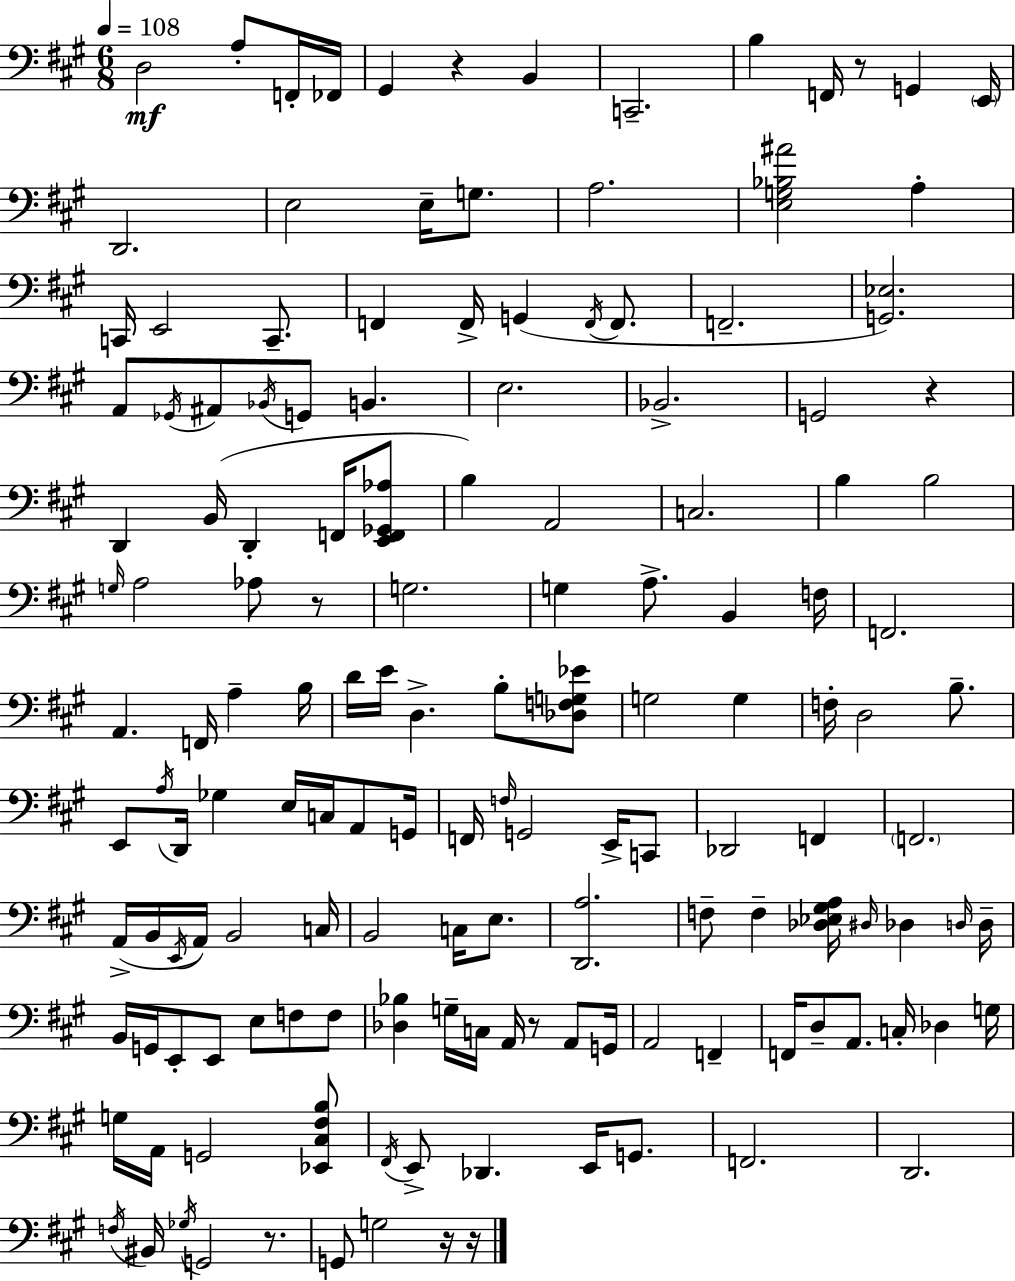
D3/h A3/e F2/s Fb2/s G#2/q R/q B2/q C2/h. B3/q F2/s R/e G2/q E2/s D2/h. E3/h E3/s G3/e. A3/h. [E3,G3,Bb3,A#4]/h A3/q C2/s E2/h C2/e. F2/q F2/s G2/q {F2/s} F2/e. F2/h. [G2,Eb3]/h. A2/e {Gb2/s} A#2/e {Bb2/s} G2/e B2/q. E3/h. Bb2/h. G2/h R/q D2/q B2/s D2/q F2/s [E2,F2,Gb2,Ab3]/e B3/q A2/h C3/h. B3/q B3/h {G3/s} A3/h Ab3/e R/e G3/h. G3/q A3/e. B2/q F3/s F2/h. A2/q. F2/s A3/q B3/s D4/s E4/s D3/q. B3/e [Db3,F3,G3,Eb4]/e G3/h G3/q F3/s D3/h B3/e. E2/e {A3/s} D2/s Gb3/q E3/s C3/s A2/e G2/s F2/s {F3/s} G2/h E2/s C2/e Db2/h F2/q F2/h. A2/s B2/s {E2/s} A2/s B2/h C3/s B2/h C3/s E3/e. [D2,A3]/h. F3/e F3/q [Db3,Eb3,G#3,A3]/s {D#3/s} Db3/q {D3/s} D3/s B2/s G2/s E2/e E2/e E3/e F3/e F3/e [Db3,Bb3]/q G3/s C3/s A2/s R/e A2/e G2/s A2/h F2/q F2/s D3/e A2/e. C3/s Db3/q G3/s G3/s A2/s G2/h [Eb2,C#3,F#3,B3]/e {F#2/s} E2/e Db2/q. E2/s G2/e. F2/h. D2/h. {F3/s} B#2/s {Gb3/s} G2/h R/e. G2/e G3/h R/s R/s